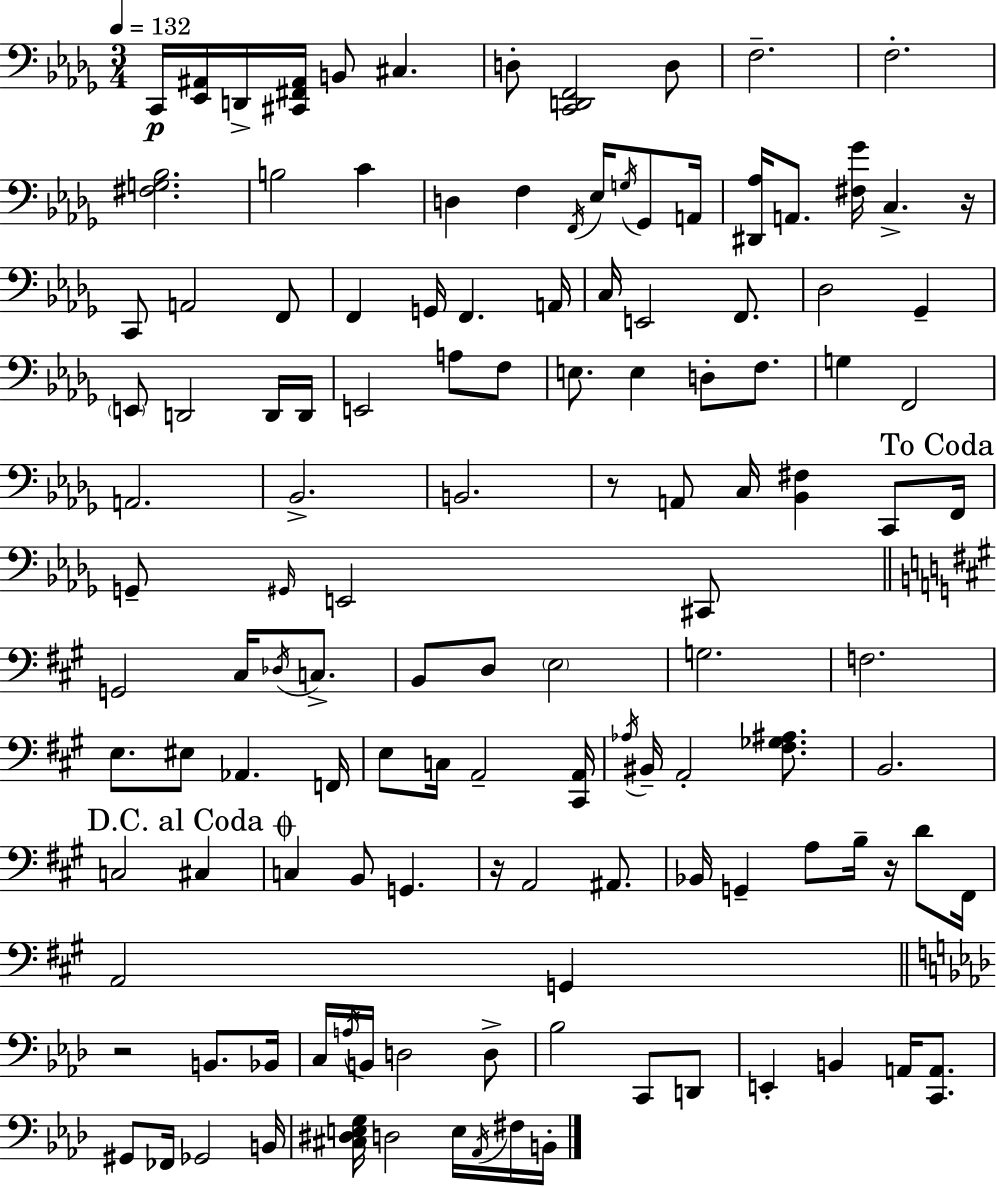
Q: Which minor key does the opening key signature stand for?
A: Bb minor